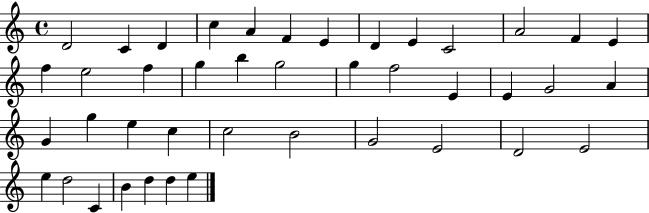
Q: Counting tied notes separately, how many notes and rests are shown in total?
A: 42